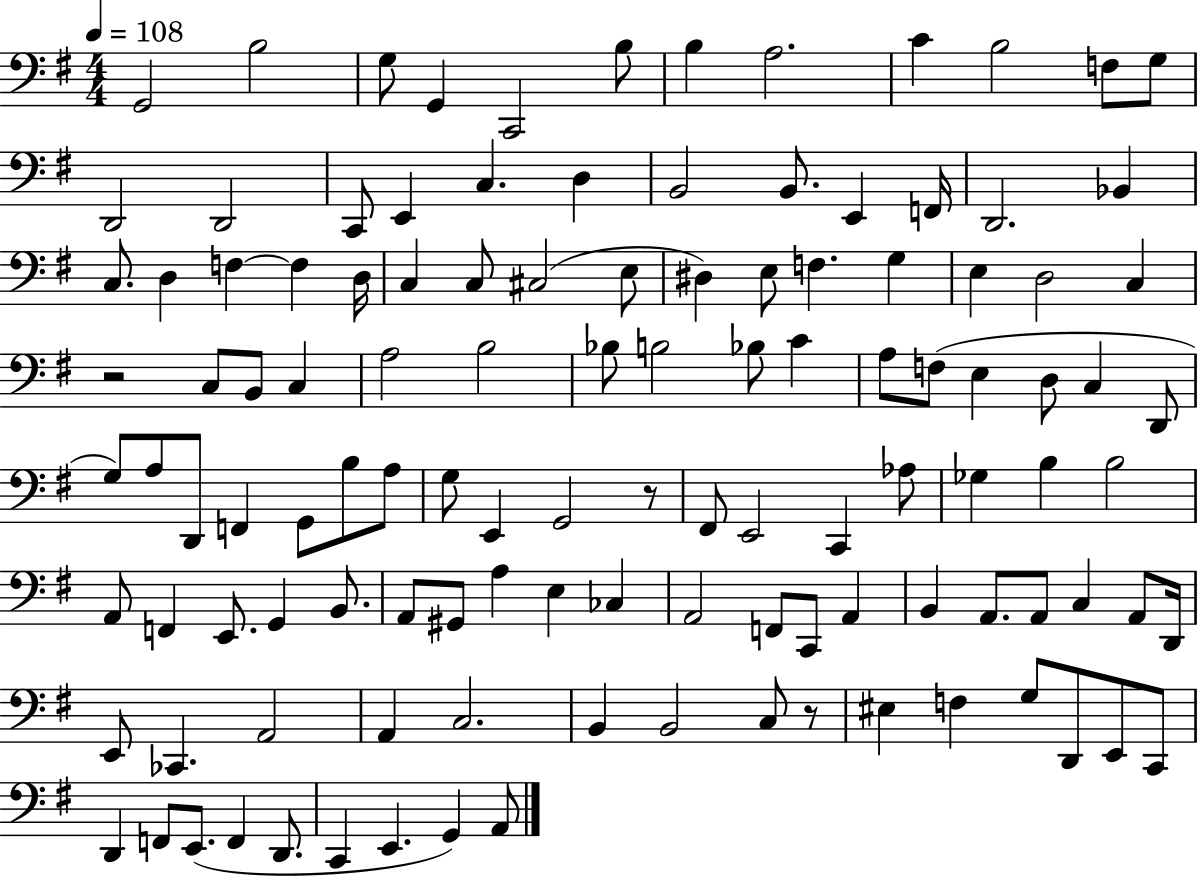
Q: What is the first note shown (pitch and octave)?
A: G2